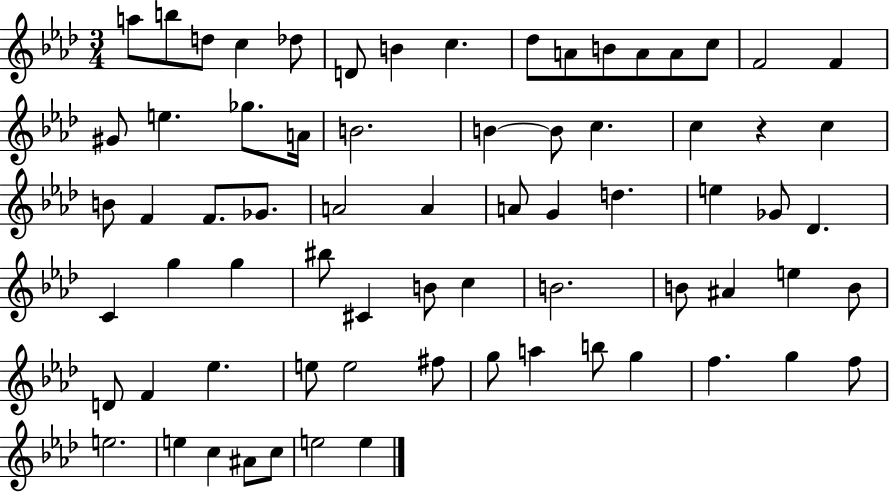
{
  \clef treble
  \numericTimeSignature
  \time 3/4
  \key aes \major
  a''8 b''8 d''8 c''4 des''8 | d'8 b'4 c''4. | des''8 a'8 b'8 a'8 a'8 c''8 | f'2 f'4 | \break gis'8 e''4. ges''8. a'16 | b'2. | b'4~ b'8 c''4. | c''4 r4 c''4 | \break b'8 f'4 f'8. ges'8. | a'2 a'4 | a'8 g'4 d''4. | e''4 ges'8 des'4. | \break c'4 g''4 g''4 | bis''8 cis'4 b'8 c''4 | b'2. | b'8 ais'4 e''4 b'8 | \break d'8 f'4 ees''4. | e''8 e''2 fis''8 | g''8 a''4 b''8 g''4 | f''4. g''4 f''8 | \break e''2. | e''4 c''4 ais'8 c''8 | e''2 e''4 | \bar "|."
}